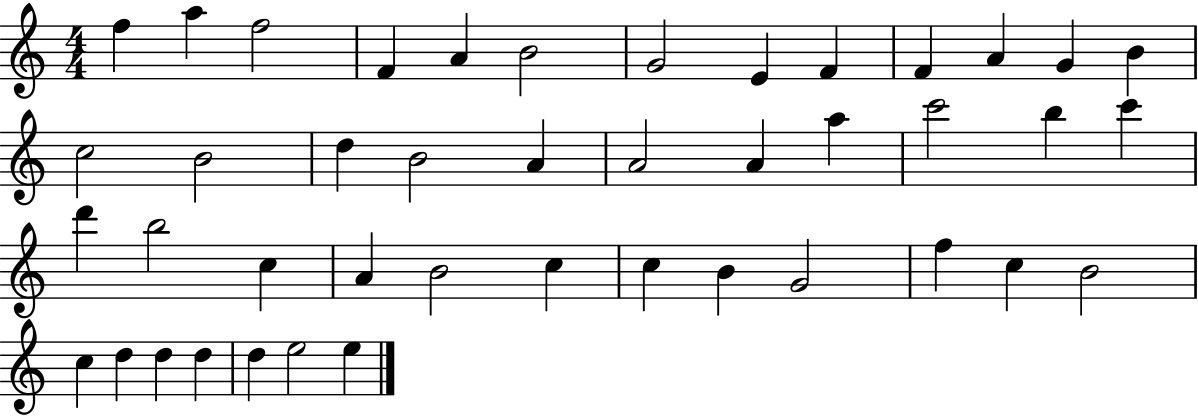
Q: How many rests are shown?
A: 0